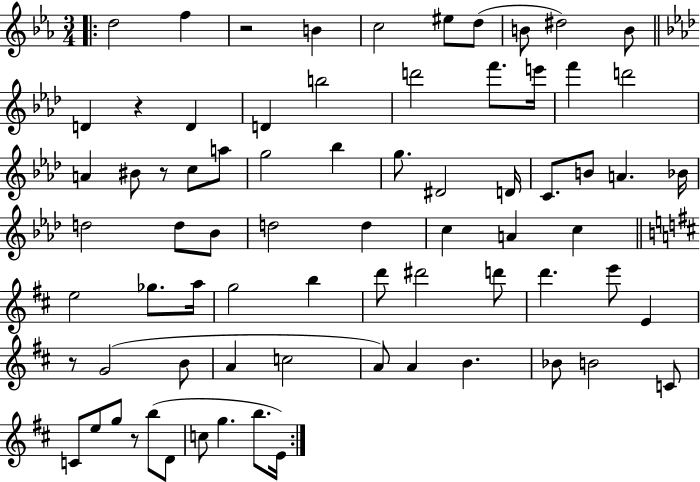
X:1
T:
M:3/4
L:1/8
K:Eb
|: d4 f2 | z4 =B2 | c4 ^e (d | =B ^d4) =B ||
K:Ab
=D2 z2 =D2 | =D2 =b4 | =d'4 f'3/2 =e'/2 | f'2 =d'4 |
=A2 ^B z c =a | g4 b2 | g3/2 ^D4 =D/2 | C3/2 =B =A3 _B/2 |
=d4 =d B | =d4 =d2 | c2 =A2 c2 ||
K:Bm
e4 _g3/2 a/2 | g4 b2 | d' ^d'4 =d' | d'3 e' E2 |
z (G4 B | A2 =c4 | A) A2 B3 | _B =B4 =C |
=C e g z (b D | =c g3 b3/2 E/2) :|